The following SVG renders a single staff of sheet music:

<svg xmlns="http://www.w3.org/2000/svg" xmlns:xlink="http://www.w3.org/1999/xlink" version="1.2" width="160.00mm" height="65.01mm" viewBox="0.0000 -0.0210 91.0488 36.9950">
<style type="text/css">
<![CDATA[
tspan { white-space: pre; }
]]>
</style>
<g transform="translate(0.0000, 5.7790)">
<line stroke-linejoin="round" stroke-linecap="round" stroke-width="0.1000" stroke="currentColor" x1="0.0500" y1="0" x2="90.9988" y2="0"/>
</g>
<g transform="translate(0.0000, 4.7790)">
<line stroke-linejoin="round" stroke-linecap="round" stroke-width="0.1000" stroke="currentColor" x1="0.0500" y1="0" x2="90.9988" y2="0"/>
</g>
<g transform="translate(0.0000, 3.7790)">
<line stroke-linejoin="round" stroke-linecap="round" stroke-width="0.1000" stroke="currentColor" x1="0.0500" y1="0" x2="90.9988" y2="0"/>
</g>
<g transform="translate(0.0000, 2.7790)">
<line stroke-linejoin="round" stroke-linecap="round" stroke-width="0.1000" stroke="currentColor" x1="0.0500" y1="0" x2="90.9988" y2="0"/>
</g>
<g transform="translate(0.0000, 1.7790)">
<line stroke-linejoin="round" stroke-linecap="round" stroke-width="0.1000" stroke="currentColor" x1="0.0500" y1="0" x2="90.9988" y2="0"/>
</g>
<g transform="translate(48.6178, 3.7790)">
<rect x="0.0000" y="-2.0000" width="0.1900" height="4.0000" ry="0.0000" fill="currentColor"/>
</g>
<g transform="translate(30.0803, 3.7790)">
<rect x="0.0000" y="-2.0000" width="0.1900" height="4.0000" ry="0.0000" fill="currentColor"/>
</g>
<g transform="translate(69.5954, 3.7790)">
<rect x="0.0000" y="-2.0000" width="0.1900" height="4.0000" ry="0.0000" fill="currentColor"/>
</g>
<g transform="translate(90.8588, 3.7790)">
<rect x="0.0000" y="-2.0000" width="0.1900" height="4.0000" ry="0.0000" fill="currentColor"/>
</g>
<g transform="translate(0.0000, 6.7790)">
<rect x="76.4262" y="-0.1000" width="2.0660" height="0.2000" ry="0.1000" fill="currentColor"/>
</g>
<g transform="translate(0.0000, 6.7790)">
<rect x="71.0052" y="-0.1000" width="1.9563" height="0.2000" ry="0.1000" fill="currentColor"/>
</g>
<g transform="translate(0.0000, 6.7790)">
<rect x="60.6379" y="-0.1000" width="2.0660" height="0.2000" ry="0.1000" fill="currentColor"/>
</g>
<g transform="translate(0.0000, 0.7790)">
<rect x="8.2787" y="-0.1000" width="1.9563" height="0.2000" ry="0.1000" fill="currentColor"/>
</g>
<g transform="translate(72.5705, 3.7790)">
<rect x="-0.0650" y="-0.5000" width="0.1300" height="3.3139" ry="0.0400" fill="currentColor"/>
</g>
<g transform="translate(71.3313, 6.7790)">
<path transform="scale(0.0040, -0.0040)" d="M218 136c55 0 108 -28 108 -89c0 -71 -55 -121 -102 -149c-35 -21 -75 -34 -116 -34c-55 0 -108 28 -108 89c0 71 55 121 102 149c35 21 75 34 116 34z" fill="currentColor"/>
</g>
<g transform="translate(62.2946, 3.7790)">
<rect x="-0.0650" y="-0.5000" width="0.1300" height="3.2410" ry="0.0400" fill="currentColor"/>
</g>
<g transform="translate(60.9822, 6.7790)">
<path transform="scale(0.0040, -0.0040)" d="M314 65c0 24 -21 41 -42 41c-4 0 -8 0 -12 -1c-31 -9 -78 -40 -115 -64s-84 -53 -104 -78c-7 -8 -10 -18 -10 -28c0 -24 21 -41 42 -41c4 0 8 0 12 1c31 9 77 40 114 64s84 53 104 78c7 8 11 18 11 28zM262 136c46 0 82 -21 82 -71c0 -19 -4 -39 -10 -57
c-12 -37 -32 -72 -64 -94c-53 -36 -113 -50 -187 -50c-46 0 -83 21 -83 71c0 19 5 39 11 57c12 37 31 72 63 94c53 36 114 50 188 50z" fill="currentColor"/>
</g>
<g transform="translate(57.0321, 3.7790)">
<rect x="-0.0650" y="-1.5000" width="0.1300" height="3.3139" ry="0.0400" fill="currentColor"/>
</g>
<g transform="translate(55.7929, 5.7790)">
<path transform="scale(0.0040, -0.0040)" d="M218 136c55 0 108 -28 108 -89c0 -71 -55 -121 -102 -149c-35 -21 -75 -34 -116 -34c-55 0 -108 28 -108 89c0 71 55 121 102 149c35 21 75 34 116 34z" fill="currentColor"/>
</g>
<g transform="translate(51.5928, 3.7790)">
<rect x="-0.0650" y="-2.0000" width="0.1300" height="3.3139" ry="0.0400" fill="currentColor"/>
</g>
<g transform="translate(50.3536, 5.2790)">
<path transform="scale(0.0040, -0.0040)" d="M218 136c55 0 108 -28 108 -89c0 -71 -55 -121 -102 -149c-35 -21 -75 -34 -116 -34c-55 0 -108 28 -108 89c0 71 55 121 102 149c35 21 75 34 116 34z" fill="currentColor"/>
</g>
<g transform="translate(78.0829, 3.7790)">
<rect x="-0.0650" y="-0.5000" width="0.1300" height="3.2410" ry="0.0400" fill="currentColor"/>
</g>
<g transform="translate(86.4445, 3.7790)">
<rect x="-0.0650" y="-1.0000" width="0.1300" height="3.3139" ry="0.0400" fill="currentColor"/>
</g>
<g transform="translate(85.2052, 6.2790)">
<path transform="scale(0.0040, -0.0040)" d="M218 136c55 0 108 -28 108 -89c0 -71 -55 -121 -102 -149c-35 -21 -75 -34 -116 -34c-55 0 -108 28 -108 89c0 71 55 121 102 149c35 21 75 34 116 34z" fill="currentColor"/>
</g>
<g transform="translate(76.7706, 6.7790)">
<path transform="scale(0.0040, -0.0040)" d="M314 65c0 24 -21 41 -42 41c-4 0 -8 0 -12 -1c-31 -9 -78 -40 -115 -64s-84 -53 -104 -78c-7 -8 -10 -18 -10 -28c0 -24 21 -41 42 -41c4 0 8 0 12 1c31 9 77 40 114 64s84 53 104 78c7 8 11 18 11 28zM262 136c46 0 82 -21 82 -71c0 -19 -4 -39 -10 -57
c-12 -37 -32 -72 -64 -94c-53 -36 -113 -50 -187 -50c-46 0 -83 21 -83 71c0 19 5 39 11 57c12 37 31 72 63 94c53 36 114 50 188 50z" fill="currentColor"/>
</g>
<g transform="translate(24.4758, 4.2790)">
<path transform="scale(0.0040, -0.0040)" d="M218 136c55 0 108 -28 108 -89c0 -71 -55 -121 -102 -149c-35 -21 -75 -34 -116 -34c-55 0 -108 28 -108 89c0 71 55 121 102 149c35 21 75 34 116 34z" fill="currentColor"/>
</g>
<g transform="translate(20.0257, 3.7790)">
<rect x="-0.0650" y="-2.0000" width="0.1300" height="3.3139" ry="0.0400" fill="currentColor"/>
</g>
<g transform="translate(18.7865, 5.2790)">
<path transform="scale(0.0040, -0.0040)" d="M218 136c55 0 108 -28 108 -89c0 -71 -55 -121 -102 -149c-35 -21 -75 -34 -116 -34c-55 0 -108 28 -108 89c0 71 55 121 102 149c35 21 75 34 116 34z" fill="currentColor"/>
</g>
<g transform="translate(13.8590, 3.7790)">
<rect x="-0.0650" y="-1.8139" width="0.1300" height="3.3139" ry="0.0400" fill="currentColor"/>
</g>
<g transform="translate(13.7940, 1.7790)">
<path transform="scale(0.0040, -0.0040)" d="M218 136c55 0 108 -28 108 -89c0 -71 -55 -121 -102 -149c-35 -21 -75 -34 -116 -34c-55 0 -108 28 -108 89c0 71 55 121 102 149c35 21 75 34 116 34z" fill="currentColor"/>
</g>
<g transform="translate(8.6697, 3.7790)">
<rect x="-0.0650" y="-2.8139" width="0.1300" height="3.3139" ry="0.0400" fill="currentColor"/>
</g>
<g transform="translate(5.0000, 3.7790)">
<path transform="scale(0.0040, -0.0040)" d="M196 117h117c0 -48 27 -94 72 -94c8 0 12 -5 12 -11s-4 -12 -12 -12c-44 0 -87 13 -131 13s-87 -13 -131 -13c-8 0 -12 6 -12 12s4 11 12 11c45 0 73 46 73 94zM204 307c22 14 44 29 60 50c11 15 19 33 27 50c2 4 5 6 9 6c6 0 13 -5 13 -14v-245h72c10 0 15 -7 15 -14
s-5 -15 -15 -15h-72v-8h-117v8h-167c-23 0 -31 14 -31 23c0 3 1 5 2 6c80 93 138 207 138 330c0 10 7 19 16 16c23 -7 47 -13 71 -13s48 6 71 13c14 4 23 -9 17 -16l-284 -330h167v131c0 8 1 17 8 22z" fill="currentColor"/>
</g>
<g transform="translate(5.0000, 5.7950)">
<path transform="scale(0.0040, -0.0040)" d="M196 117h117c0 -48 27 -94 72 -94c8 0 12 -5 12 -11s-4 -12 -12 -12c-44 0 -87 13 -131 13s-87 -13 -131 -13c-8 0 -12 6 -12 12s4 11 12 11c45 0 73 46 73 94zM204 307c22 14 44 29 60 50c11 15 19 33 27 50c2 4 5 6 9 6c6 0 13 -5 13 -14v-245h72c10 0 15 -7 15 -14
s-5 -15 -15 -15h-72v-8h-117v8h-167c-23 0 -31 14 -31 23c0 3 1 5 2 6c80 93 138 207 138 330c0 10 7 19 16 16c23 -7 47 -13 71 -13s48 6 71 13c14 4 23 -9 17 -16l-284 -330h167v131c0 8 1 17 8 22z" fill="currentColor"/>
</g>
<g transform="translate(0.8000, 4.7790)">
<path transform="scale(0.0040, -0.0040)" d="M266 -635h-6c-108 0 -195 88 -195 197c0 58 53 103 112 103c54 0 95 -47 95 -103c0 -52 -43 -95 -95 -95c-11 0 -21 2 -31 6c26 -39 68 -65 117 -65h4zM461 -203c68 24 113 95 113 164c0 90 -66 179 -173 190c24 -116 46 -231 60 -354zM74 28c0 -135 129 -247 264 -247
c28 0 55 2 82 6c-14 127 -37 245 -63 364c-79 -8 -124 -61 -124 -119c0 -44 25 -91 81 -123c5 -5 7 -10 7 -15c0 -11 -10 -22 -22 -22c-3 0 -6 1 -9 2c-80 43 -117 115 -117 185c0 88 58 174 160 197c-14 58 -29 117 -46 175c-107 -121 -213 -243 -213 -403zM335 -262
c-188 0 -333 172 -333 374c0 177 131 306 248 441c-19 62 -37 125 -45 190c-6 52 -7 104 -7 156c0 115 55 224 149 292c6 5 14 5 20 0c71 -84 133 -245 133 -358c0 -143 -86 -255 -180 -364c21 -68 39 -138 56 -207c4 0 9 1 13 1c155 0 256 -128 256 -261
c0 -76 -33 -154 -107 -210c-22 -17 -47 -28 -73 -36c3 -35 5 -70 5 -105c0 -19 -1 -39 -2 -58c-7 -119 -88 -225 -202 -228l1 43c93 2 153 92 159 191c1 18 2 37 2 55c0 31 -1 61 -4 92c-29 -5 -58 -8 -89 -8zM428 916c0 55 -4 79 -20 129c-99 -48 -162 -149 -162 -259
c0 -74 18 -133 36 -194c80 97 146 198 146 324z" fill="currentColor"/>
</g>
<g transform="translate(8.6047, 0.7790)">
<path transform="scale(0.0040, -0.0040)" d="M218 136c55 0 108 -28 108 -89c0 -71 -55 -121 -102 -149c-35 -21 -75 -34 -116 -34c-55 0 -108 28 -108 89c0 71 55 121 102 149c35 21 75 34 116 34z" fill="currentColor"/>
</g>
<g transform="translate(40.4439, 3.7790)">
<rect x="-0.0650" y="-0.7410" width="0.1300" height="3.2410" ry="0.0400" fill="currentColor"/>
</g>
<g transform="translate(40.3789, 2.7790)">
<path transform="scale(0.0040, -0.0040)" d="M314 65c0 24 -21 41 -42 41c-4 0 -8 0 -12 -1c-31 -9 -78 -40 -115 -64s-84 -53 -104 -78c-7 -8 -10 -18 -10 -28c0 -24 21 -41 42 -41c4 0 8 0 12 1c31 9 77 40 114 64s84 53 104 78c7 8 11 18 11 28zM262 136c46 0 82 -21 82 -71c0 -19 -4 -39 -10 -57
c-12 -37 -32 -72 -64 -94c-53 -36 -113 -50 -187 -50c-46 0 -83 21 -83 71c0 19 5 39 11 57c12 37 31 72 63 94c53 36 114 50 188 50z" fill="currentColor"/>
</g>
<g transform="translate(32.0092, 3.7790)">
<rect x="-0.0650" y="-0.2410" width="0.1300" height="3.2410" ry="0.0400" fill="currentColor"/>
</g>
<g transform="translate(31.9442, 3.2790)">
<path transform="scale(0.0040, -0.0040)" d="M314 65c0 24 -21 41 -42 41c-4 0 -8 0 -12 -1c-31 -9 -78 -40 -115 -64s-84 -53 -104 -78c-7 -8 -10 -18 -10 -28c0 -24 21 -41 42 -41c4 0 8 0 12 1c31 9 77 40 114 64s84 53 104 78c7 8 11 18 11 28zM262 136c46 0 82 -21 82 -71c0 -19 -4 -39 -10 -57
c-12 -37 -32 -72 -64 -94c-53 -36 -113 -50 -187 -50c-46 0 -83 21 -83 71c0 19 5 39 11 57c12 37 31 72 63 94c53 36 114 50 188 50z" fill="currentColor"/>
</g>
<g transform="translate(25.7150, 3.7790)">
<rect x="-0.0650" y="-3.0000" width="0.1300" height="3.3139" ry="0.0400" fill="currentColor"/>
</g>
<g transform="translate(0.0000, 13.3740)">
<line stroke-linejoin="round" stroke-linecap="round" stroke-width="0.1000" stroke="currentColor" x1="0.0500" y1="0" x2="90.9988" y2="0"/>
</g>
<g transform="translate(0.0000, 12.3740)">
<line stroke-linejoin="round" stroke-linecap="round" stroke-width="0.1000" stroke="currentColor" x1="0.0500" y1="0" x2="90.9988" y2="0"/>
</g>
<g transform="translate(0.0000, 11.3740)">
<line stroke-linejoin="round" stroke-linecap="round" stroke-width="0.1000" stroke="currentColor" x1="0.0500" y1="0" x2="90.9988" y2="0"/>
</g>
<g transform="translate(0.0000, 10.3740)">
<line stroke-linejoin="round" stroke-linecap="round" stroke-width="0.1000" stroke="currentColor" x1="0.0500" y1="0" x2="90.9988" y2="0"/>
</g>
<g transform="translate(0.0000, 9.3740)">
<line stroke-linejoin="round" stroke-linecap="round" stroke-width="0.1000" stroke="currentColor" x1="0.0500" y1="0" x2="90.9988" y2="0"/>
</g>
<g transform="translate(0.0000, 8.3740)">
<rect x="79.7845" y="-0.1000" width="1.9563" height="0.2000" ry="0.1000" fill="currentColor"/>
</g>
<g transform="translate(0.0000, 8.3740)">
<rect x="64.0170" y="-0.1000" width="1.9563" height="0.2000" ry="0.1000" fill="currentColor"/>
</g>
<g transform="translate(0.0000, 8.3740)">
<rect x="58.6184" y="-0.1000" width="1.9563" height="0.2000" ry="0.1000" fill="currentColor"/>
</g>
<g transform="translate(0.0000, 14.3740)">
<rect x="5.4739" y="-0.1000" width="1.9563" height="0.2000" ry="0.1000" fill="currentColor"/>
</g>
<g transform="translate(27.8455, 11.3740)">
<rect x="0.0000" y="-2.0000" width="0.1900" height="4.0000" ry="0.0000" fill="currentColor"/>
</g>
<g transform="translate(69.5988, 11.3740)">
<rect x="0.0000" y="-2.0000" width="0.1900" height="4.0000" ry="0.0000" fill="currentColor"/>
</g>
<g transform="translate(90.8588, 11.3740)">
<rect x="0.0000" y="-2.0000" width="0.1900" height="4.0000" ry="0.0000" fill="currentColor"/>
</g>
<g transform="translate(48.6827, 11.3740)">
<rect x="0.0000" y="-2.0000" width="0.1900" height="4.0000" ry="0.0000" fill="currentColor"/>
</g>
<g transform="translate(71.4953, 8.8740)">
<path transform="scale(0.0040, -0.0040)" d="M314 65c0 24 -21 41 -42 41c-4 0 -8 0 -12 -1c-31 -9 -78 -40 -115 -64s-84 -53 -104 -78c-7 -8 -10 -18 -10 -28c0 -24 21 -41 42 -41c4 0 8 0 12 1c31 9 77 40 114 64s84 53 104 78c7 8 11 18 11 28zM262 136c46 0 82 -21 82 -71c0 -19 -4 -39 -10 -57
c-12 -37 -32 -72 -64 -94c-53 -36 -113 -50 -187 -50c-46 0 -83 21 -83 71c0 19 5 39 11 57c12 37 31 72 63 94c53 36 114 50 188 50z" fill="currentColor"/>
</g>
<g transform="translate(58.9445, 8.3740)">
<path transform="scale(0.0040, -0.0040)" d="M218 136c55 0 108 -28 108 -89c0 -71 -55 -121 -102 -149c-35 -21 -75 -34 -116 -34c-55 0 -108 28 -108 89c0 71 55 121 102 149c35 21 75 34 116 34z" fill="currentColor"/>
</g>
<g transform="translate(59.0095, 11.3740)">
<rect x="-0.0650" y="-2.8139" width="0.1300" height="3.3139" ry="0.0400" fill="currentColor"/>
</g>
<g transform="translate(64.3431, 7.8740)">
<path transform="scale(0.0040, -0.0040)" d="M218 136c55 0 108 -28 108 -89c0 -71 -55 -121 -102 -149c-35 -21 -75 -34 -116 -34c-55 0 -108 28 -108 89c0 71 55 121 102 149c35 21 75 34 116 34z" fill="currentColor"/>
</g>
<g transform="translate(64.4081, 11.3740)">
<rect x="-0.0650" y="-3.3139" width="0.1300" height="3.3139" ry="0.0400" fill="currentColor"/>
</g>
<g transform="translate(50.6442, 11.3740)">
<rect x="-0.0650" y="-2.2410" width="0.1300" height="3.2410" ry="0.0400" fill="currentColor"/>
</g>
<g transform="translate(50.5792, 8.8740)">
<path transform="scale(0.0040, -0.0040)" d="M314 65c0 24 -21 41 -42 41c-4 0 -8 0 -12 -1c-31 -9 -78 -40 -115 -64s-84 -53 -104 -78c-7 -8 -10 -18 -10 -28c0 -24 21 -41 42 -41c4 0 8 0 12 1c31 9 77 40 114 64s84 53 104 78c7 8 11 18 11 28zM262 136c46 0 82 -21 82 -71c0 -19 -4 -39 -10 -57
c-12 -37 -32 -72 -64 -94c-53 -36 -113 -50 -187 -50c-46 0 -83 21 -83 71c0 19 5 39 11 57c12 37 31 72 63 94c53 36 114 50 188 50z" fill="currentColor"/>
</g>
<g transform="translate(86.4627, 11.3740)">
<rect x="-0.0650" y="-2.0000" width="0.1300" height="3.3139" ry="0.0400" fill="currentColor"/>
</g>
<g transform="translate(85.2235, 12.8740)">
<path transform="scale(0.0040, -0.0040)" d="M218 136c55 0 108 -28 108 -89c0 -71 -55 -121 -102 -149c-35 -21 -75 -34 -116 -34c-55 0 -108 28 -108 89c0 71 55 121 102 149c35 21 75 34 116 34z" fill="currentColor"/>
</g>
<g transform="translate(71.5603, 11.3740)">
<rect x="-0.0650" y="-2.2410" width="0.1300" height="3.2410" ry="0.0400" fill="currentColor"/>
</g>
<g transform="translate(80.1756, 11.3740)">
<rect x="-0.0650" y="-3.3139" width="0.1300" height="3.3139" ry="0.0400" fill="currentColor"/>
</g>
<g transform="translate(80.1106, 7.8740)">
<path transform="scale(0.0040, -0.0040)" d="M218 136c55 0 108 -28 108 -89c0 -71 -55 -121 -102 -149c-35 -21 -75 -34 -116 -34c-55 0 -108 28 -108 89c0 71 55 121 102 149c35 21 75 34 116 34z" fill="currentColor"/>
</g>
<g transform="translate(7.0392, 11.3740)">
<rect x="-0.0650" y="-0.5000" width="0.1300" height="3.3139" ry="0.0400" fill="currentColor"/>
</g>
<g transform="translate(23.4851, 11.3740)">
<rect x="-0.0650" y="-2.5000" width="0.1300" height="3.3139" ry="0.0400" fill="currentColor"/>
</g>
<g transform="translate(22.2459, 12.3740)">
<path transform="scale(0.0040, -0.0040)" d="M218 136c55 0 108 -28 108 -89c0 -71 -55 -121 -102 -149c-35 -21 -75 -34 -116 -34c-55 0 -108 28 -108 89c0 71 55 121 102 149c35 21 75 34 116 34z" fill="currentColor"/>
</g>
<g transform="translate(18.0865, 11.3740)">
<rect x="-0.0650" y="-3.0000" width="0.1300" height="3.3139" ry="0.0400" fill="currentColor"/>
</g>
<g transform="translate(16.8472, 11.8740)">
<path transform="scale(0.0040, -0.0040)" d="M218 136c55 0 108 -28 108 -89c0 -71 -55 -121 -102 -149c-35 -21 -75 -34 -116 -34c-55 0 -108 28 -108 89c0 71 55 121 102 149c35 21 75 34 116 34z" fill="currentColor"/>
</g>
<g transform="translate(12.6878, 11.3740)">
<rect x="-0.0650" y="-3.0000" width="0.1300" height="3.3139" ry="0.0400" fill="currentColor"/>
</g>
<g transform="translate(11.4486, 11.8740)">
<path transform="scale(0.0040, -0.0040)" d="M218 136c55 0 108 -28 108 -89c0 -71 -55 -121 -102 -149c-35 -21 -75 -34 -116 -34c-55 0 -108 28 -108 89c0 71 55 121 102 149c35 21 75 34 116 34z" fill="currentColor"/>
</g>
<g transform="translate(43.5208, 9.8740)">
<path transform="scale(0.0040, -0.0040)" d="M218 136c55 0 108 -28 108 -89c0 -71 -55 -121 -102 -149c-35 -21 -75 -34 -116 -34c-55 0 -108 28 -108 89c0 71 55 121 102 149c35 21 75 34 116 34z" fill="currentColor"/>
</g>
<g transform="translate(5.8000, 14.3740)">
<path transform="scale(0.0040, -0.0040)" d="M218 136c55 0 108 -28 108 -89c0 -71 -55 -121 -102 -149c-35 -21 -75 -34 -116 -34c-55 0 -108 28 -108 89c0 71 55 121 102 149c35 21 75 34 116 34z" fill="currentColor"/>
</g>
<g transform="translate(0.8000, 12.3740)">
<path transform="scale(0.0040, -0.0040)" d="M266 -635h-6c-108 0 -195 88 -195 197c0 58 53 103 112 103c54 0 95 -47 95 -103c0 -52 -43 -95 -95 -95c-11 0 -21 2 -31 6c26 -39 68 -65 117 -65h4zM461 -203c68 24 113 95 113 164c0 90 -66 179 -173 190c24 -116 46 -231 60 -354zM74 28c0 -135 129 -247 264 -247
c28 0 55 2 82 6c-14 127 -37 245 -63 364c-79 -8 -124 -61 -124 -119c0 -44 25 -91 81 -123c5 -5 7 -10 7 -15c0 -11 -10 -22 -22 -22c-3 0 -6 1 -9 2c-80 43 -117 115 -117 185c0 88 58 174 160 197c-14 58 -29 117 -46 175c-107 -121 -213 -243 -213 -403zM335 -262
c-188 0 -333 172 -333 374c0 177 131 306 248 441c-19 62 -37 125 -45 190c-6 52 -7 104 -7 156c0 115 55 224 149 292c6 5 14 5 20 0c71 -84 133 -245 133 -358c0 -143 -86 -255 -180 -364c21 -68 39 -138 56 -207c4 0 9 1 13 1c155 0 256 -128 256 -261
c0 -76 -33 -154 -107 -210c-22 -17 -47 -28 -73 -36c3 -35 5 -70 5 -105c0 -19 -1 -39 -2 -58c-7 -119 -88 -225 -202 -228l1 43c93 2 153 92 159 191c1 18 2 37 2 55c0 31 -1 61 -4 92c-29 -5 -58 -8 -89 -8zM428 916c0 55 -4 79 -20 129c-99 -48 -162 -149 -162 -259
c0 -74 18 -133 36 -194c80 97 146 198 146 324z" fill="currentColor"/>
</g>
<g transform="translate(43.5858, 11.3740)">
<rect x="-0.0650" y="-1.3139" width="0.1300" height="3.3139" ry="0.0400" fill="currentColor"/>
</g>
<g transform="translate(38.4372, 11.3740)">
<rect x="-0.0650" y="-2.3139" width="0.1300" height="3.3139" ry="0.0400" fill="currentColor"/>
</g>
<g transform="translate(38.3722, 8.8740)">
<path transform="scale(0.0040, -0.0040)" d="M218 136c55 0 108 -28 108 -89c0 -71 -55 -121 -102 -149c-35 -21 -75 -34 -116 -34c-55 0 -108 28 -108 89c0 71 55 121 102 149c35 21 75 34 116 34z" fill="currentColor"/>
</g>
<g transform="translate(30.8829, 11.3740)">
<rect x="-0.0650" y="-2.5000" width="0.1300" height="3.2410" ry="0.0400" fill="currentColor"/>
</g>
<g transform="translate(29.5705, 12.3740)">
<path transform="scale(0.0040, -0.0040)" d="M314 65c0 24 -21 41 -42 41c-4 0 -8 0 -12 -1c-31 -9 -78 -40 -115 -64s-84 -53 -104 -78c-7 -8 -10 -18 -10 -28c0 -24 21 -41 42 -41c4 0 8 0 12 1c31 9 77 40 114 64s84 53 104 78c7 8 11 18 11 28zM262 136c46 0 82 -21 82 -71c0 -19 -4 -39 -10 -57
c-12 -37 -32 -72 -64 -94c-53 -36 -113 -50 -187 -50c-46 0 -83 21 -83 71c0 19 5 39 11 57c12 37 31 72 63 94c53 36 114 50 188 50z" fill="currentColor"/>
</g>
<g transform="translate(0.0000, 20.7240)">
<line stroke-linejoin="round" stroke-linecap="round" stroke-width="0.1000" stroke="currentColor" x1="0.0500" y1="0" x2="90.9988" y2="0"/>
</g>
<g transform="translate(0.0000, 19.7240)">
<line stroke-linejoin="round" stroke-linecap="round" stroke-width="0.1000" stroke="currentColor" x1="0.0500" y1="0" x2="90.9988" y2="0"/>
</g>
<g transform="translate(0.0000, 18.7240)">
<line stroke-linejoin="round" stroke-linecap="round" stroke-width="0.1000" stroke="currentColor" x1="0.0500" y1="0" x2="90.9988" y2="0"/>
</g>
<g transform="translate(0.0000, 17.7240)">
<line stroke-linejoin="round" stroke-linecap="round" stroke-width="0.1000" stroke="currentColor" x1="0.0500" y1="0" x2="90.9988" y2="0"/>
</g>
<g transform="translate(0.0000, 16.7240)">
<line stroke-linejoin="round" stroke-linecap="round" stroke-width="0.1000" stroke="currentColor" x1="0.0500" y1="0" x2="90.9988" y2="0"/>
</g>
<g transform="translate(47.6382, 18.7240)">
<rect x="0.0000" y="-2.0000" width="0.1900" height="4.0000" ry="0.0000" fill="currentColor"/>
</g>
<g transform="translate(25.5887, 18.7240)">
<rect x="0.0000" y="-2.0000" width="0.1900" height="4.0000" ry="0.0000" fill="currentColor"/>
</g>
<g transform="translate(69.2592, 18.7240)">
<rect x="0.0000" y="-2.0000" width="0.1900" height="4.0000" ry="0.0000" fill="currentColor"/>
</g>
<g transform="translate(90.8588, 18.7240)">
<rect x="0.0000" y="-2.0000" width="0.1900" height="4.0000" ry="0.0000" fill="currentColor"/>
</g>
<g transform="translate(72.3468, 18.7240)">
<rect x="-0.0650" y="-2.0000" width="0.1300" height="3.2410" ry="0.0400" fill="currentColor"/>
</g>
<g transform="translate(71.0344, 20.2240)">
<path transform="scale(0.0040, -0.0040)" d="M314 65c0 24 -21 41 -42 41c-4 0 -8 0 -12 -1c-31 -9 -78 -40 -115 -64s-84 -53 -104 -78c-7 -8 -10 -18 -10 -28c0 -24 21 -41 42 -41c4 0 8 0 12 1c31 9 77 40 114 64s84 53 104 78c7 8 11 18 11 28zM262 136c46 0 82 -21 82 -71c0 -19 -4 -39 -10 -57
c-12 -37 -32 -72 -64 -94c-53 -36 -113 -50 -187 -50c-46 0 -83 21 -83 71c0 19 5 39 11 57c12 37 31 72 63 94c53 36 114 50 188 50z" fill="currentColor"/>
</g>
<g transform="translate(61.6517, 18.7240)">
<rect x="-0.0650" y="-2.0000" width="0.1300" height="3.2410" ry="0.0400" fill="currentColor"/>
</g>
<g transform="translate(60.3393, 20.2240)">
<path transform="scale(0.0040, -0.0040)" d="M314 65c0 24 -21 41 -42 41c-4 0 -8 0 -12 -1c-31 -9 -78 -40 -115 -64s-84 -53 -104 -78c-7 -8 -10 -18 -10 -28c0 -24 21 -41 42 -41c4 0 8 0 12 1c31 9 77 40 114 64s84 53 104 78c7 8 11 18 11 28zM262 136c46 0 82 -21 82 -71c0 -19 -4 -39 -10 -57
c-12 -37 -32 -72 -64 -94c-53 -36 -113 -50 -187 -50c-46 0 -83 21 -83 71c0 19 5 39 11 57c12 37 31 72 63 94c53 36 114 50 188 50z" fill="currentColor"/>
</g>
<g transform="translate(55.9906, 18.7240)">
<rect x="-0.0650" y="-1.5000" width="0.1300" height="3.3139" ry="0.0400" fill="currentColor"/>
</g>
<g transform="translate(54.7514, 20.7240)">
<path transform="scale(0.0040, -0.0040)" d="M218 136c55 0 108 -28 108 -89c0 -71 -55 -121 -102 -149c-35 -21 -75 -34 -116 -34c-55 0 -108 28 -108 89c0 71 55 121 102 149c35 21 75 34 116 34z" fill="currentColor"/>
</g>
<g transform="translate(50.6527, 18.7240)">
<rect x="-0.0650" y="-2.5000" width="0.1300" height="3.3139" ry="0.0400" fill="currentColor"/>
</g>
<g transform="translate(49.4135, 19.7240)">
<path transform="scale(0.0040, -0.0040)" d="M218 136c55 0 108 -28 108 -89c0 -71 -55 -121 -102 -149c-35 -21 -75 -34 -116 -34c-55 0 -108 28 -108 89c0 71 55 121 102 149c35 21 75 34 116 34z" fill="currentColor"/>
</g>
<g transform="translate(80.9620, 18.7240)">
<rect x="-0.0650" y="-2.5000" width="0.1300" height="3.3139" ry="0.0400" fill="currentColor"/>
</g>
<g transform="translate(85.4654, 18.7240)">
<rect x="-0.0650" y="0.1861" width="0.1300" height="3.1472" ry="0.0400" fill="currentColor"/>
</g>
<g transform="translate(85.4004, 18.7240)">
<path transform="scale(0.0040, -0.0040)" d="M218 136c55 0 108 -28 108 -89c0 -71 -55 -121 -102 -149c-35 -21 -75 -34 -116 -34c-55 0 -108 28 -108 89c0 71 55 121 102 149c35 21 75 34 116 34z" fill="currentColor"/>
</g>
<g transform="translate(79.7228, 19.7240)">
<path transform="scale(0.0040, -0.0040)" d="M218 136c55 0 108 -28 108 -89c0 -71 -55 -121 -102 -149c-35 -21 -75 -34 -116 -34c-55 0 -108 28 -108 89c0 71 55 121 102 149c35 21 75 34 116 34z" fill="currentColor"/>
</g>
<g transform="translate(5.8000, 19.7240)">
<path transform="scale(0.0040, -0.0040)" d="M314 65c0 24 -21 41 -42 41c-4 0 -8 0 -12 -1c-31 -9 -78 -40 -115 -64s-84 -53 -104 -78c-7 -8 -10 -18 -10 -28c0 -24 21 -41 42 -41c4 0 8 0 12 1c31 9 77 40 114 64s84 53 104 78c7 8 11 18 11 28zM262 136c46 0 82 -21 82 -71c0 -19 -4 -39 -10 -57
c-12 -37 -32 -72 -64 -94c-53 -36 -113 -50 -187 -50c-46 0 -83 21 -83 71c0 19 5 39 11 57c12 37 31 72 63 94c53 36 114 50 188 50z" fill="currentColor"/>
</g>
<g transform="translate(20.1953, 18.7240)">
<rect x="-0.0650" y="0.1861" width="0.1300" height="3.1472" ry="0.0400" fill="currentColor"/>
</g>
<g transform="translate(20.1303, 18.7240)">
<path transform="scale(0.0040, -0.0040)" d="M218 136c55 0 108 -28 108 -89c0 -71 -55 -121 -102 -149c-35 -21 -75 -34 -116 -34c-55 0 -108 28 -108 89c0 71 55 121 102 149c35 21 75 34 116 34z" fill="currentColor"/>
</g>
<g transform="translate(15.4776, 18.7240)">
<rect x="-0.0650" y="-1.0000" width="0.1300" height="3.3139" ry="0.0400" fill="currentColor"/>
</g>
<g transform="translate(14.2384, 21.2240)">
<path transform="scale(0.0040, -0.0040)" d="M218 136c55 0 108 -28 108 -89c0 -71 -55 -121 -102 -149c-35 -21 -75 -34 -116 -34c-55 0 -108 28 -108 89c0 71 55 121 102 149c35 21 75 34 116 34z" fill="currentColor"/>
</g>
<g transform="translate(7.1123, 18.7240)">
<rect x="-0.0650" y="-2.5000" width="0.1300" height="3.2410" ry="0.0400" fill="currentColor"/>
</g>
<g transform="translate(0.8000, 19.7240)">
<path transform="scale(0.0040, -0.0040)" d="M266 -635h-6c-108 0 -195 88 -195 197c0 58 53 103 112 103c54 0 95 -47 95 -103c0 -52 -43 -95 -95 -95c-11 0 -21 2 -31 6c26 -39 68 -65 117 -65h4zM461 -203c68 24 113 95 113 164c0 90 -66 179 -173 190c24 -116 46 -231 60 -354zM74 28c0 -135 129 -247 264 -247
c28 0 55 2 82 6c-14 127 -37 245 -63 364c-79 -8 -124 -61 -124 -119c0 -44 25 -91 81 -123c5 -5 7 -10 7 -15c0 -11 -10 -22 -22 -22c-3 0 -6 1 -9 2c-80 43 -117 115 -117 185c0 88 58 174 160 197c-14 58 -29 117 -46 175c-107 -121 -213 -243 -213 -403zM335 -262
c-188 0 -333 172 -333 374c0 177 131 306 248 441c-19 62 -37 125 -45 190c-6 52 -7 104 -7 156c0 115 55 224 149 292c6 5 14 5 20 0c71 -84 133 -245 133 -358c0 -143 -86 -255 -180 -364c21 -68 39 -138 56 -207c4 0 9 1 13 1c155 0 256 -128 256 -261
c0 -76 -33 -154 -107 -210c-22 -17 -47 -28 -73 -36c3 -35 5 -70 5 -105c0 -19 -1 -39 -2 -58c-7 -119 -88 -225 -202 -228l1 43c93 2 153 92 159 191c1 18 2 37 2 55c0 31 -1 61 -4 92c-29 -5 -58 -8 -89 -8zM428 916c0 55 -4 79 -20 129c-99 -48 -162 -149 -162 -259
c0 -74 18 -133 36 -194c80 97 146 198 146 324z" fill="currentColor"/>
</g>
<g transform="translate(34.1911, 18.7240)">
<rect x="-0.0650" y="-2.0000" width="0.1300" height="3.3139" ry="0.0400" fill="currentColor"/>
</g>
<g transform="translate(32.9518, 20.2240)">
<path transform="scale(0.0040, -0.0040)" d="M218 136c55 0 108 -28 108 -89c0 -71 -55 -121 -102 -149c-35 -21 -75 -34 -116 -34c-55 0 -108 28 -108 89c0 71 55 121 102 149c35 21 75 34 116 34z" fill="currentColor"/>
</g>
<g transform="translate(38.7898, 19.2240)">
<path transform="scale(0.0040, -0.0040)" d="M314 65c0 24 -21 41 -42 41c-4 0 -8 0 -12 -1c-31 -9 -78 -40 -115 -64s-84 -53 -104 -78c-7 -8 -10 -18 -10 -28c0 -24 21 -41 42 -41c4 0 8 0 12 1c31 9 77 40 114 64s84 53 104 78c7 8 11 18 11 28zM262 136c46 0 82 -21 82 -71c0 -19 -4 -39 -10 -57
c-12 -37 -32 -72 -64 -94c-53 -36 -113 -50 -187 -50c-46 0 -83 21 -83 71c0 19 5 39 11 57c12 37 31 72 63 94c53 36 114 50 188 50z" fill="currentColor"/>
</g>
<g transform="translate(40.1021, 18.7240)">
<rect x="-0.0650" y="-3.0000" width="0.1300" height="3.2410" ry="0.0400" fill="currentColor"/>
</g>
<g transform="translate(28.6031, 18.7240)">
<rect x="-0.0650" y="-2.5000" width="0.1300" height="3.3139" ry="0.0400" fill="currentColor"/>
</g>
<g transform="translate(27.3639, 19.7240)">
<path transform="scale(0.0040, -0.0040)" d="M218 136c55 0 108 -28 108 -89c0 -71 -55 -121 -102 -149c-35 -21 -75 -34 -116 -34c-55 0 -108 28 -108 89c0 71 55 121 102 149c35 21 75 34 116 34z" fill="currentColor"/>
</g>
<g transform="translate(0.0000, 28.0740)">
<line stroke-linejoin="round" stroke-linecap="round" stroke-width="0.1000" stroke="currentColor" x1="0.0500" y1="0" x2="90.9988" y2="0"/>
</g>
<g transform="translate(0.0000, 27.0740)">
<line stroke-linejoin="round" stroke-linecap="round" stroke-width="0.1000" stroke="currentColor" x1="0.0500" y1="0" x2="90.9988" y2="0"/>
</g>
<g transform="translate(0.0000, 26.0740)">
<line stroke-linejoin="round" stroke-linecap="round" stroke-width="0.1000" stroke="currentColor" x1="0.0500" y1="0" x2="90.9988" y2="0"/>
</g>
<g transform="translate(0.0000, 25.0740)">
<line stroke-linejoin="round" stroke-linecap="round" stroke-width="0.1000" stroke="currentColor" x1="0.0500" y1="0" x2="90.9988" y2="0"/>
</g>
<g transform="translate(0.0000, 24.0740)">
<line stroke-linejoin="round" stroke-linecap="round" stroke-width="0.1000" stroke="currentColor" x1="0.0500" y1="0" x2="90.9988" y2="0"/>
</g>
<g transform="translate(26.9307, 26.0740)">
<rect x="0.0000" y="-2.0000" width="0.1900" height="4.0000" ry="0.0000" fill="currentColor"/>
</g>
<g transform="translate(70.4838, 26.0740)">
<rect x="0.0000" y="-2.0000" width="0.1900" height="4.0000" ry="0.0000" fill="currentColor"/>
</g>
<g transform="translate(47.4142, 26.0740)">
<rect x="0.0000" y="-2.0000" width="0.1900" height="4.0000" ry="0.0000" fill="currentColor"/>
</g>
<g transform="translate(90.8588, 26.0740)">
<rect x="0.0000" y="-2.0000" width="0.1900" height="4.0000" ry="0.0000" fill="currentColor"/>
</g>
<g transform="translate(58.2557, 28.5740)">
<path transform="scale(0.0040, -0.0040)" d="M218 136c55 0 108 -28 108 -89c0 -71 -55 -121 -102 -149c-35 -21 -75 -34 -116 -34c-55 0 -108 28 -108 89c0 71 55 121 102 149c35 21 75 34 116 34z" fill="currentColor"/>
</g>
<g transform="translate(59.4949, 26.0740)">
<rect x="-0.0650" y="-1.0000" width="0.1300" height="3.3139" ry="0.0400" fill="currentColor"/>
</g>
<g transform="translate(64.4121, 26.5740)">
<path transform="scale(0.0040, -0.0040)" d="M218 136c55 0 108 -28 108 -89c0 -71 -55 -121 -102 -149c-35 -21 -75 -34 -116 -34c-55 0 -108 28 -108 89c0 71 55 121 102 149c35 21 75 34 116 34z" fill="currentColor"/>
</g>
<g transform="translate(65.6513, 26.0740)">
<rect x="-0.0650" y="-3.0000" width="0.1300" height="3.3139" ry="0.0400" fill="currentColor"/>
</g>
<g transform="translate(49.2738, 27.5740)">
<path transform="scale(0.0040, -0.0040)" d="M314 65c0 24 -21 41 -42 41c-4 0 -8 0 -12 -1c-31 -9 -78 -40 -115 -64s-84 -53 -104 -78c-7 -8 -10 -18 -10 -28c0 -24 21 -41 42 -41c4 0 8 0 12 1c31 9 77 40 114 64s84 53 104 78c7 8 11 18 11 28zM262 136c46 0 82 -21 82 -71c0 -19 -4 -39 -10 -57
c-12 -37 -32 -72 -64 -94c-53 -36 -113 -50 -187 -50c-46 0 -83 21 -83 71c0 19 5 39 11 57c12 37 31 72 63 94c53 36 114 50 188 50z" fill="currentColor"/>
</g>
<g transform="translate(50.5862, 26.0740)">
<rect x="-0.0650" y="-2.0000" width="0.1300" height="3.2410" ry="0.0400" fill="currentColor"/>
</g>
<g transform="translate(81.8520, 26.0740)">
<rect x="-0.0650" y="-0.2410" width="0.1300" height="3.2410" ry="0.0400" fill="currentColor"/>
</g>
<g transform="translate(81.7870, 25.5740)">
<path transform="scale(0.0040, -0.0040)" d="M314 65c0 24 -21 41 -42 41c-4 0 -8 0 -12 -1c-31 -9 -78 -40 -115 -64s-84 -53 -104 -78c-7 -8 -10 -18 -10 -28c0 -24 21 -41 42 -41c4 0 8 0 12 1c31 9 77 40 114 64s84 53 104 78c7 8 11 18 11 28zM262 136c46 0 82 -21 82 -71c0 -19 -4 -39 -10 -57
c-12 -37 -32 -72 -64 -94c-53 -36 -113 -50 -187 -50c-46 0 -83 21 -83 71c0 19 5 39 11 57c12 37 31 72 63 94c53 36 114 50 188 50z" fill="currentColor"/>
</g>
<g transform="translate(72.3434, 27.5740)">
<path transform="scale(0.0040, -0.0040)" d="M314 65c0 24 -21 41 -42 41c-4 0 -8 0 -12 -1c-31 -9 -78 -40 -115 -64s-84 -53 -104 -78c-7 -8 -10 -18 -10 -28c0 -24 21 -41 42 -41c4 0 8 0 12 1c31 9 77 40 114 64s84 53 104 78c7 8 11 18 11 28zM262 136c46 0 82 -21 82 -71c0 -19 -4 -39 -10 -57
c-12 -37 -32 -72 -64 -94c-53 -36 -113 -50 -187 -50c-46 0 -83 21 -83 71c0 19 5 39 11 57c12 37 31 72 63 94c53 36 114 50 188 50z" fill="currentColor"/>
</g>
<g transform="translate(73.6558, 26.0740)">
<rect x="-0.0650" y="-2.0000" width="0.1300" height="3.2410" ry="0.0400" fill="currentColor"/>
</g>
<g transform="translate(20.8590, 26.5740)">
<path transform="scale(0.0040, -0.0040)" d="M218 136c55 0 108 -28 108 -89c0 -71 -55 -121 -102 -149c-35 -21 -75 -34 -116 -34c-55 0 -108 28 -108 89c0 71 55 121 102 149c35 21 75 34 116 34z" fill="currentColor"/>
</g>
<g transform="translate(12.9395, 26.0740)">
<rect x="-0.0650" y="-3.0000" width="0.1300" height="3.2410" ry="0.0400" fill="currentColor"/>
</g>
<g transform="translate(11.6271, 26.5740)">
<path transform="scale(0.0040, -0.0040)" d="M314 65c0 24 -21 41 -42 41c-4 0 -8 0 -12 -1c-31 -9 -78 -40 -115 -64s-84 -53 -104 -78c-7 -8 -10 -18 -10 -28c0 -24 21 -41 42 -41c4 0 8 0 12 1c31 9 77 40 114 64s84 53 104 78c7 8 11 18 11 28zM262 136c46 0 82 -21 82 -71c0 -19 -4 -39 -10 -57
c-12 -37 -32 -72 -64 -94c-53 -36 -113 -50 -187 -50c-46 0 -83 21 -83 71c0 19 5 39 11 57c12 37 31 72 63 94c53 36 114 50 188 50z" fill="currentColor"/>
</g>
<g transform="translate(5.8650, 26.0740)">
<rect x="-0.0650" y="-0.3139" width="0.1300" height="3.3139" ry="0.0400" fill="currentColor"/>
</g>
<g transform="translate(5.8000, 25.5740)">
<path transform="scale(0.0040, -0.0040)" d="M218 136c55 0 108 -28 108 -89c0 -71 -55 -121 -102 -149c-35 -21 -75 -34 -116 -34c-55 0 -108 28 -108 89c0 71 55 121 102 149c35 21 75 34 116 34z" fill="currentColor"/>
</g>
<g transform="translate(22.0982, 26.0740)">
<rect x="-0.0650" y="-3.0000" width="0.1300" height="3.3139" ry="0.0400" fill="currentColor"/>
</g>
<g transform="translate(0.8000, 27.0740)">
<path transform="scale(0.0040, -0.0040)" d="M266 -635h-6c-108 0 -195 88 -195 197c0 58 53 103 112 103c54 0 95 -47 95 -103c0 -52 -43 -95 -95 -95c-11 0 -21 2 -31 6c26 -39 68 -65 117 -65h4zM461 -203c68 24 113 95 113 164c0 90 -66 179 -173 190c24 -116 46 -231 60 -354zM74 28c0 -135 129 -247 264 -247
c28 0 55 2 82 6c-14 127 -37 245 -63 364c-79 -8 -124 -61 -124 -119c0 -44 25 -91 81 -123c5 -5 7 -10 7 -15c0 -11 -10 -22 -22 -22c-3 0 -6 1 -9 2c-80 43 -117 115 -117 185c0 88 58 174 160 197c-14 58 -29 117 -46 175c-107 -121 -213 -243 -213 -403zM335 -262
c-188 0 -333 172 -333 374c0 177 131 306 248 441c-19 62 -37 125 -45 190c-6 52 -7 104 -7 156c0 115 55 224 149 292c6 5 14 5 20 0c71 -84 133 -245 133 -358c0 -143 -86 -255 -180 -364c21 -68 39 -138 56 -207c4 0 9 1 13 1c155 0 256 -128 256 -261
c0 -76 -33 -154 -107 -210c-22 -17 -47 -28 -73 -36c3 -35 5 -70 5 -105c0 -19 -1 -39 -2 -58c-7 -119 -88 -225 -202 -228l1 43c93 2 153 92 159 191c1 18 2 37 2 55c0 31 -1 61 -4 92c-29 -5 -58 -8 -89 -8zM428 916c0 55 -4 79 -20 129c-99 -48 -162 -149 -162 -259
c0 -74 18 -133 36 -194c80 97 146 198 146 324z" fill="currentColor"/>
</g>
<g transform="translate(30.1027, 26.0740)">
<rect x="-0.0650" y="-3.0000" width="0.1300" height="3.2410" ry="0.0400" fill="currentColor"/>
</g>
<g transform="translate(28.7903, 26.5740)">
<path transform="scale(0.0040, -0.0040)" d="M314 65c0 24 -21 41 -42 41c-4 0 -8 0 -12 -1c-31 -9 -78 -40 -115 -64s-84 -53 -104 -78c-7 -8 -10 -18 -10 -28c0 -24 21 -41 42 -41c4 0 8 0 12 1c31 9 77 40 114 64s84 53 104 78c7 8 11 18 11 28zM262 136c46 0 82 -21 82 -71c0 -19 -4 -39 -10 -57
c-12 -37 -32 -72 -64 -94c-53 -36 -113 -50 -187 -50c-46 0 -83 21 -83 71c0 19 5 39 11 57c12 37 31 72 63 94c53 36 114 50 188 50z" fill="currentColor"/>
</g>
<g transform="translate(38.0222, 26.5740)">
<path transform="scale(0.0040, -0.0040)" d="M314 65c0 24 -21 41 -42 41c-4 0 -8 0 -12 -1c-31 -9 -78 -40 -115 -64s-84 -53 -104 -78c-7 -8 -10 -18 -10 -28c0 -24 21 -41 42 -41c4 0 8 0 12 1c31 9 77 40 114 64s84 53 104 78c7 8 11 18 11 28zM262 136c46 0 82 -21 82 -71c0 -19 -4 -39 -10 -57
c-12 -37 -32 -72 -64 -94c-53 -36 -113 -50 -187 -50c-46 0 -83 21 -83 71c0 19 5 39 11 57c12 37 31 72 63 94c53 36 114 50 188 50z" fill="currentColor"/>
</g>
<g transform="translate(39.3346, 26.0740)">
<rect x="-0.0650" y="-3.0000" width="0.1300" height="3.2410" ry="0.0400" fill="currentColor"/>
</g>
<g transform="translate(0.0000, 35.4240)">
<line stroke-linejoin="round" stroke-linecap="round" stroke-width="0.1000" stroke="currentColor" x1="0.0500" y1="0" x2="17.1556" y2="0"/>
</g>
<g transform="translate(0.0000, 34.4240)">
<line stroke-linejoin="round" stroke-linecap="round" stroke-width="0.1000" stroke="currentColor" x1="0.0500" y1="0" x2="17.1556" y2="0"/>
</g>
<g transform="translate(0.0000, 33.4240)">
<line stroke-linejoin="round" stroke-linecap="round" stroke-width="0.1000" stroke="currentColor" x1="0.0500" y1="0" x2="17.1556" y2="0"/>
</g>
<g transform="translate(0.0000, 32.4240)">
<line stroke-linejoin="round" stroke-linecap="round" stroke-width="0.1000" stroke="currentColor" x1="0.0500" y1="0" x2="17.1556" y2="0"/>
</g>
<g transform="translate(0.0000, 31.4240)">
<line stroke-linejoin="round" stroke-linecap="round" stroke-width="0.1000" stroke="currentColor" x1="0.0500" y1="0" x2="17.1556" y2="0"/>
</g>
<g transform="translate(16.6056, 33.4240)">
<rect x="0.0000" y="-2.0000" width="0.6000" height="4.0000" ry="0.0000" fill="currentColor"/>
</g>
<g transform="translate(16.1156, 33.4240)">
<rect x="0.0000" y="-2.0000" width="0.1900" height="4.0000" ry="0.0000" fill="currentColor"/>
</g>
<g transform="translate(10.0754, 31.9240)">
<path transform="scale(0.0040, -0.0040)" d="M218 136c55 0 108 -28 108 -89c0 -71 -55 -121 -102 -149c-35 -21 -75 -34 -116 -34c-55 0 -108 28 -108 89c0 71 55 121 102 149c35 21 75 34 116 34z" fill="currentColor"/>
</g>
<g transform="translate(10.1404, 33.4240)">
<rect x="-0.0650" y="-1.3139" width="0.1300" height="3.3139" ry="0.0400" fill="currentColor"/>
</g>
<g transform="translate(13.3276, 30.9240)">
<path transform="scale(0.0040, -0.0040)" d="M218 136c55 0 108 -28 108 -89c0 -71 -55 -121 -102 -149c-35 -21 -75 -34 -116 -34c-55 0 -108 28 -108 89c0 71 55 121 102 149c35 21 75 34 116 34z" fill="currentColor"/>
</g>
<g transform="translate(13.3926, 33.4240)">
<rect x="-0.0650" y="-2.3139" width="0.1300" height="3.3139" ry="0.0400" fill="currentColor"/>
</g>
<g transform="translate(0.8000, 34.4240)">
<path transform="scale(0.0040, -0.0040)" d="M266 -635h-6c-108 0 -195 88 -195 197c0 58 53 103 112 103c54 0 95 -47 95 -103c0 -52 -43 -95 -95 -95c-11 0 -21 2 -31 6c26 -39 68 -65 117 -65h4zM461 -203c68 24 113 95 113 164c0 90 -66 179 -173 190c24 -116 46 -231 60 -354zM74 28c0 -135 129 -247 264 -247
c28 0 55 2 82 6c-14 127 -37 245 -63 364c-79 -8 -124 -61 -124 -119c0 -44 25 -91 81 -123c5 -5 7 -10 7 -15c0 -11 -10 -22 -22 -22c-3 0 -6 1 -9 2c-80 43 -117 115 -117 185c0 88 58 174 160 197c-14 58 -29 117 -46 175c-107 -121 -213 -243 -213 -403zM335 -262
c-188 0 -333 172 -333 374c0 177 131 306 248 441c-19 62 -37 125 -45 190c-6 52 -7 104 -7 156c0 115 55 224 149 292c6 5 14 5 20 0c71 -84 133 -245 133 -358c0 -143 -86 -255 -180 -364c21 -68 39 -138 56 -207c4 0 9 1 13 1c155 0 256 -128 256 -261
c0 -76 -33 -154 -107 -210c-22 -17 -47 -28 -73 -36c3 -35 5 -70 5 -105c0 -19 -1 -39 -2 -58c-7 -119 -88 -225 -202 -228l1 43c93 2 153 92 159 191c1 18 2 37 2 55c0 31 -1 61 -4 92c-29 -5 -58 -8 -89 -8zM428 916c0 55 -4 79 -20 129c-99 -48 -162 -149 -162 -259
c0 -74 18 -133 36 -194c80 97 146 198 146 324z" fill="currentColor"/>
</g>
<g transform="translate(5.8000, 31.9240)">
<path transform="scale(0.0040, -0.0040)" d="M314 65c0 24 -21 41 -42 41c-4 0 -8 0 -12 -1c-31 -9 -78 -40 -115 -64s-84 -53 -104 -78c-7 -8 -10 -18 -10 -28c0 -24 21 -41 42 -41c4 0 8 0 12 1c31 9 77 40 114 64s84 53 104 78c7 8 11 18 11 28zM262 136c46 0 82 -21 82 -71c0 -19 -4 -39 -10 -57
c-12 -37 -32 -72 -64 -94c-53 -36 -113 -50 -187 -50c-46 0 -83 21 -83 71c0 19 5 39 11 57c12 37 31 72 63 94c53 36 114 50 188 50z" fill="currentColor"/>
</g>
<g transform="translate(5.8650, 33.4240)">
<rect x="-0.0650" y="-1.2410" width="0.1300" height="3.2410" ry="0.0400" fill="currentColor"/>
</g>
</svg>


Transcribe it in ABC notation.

X:1
T:
M:4/4
L:1/8
K:C
a2 f2 F2 A2 | c4 d4 | F2 E2 C4 | C2 C4 D2 |
C2 A2 A2 G2 | G4 g2 e2 | g4 a2 b2 | g4 b2 F2 |
G4 D2 B2 | G2 F2 A4 | G2 E2 F4 | F4 G2 B2 |
c2 A4 A2 | A4 A4 | F4 D2 A2 | F4 c4 |
e4 e2 g2 |]